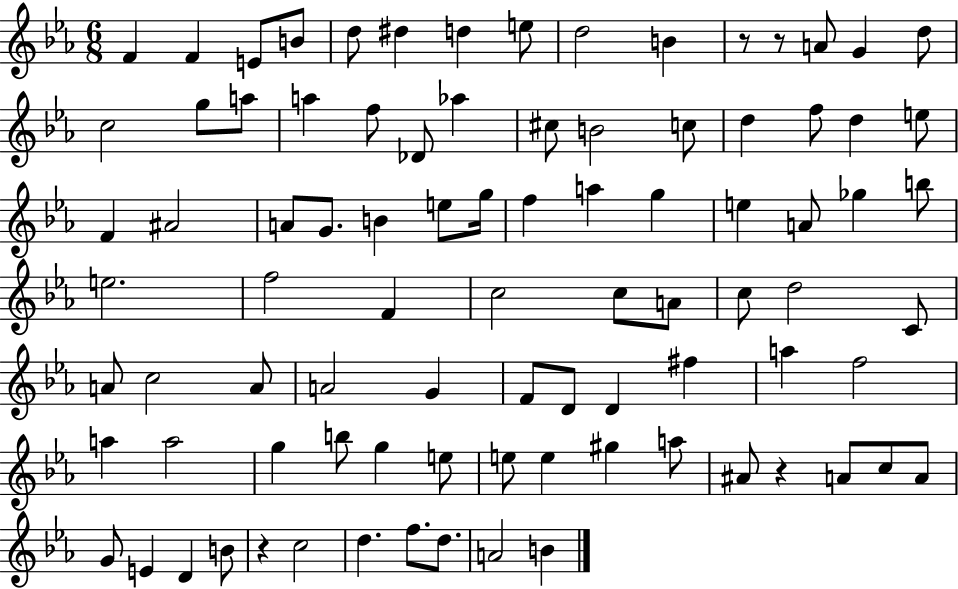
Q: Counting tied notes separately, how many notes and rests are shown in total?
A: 89